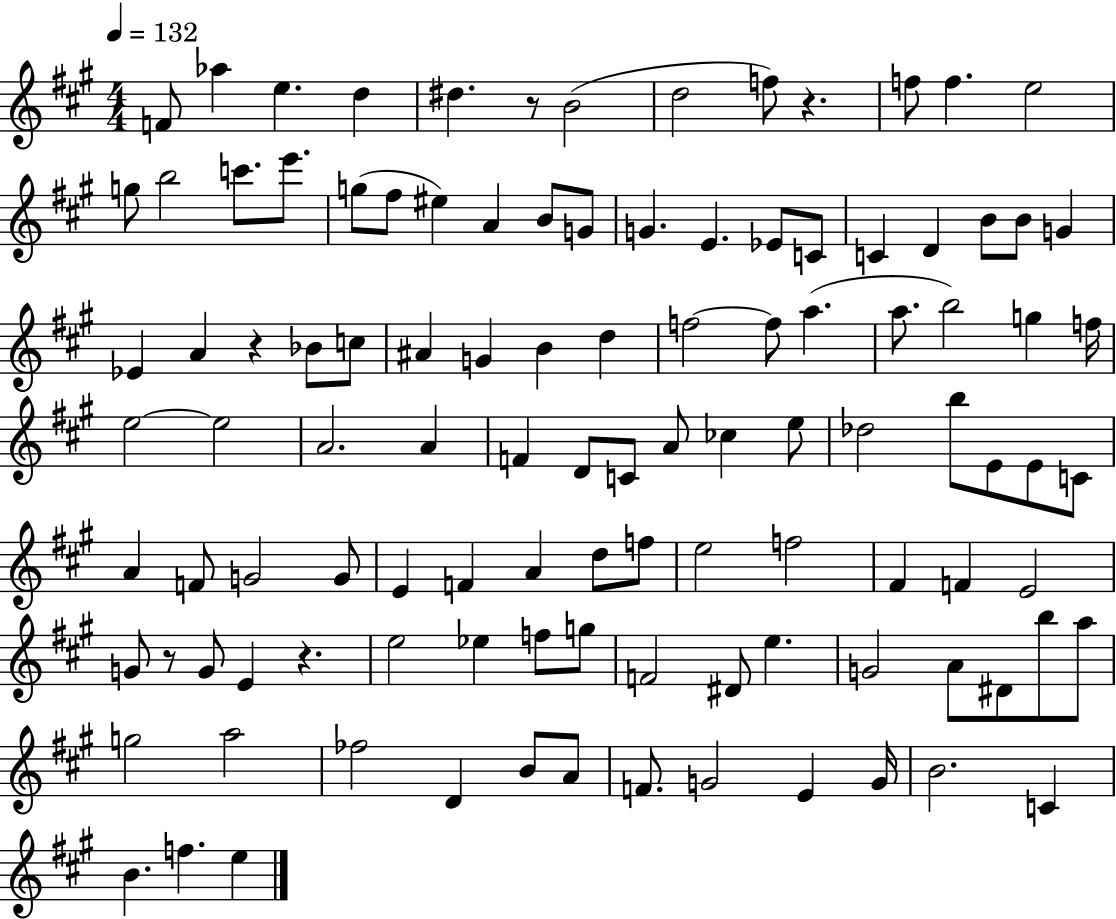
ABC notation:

X:1
T:
M:4/4
L:1/8
Q:1/4=132
K:A
=F _a2 e3 d2 | ^d3 z (B4 | d4 =f) z3 | =f =f3 e4 |
=g b4 =c'3/2 e'3/2 | (=g f ^e2) A2 B =G | =G3 E3 _E =C | =C2 D2 B B =G2 |
_E2 A2 z2 _B =c | ^A2 =G2 B2 d2 | =f4- =f (a3 | a3/2 b4) =g2 =f/2 |
e4- e4 | A6 A2 | =F2 D =C A _c2 e | _d4 b E E =C |
A2 =F =G4 =G | E2 =F2 A2 d =f | e4 =f4 | F2 =F2 E4 |
=G z =G E2 z3 | e4 _e2 =f =g | =F4 ^D e3 | =G4 A ^D b a |
=g4 a4 | _f4 D2 B A | =F3/2 =G4 E2 =G/2 | B6 =C2 |
B3 =f3 e2 |]